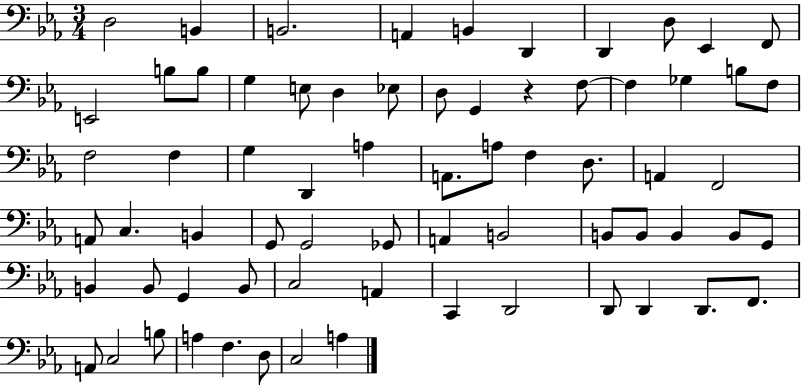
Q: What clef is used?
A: bass